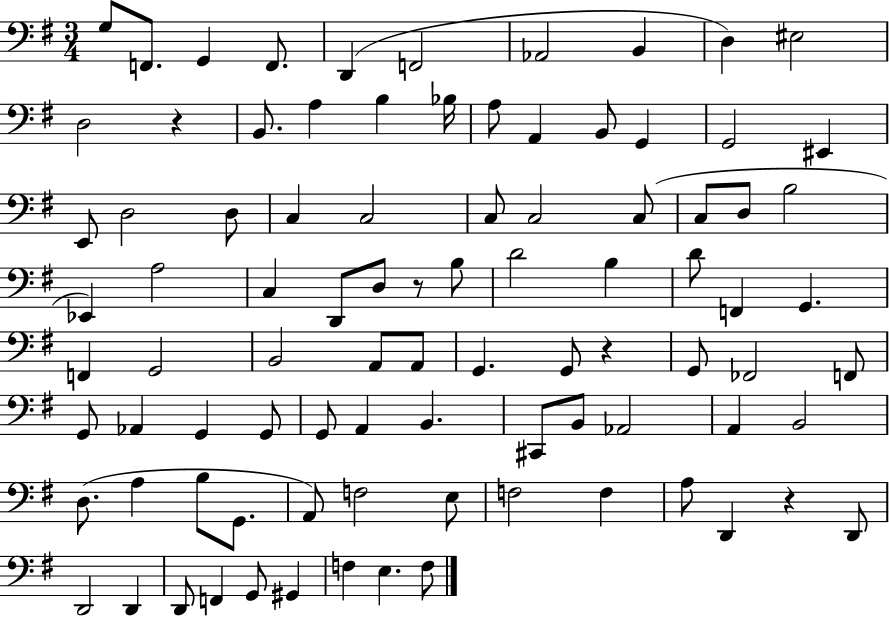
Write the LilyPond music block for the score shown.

{
  \clef bass
  \numericTimeSignature
  \time 3/4
  \key g \major
  g8 f,8. g,4 f,8. | d,4( f,2 | aes,2 b,4 | d4) eis2 | \break d2 r4 | b,8. a4 b4 bes16 | a8 a,4 b,8 g,4 | g,2 eis,4 | \break e,8 d2 d8 | c4 c2 | c8 c2 c8( | c8 d8 b2 | \break ees,4) a2 | c4 d,8 d8 r8 b8 | d'2 b4 | d'8 f,4 g,4. | \break f,4 g,2 | b,2 a,8 a,8 | g,4. g,8 r4 | g,8 fes,2 f,8 | \break g,8 aes,4 g,4 g,8 | g,8 a,4 b,4. | cis,8 b,8 aes,2 | a,4 b,2 | \break d8.( a4 b8 g,8. | a,8) f2 e8 | f2 f4 | a8 d,4 r4 d,8 | \break d,2 d,4 | d,8 f,4 g,8 gis,4 | f4 e4. f8 | \bar "|."
}